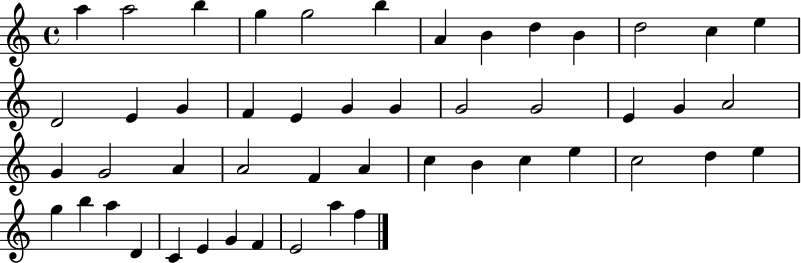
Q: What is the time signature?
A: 4/4